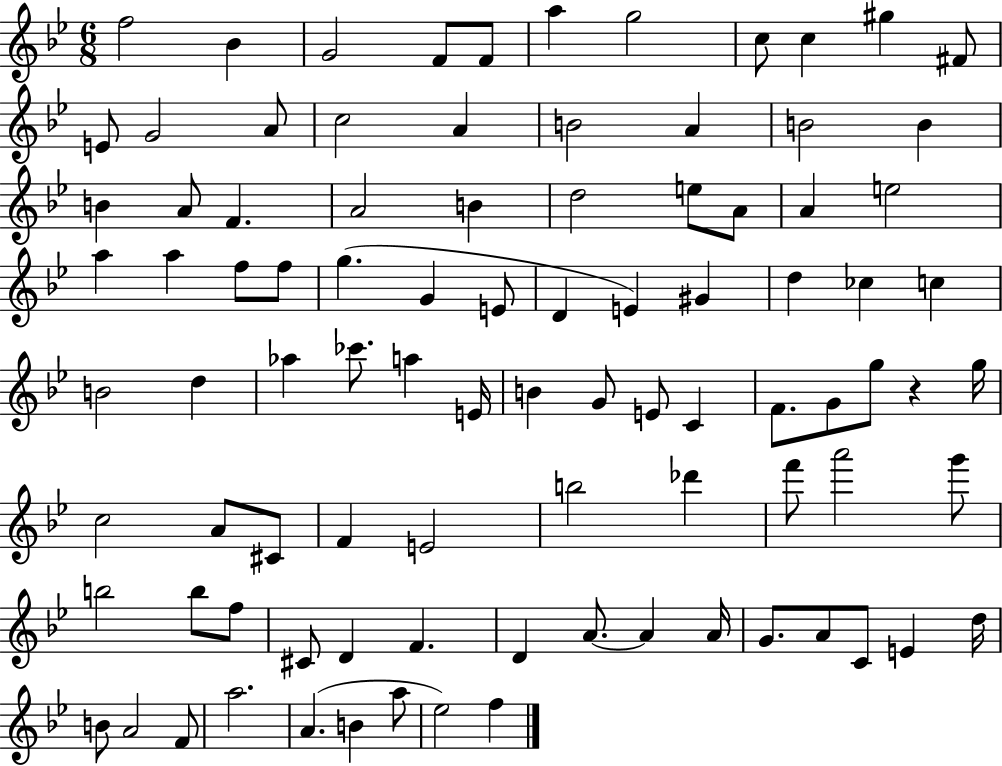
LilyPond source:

{
  \clef treble
  \numericTimeSignature
  \time 6/8
  \key bes \major
  f''2 bes'4 | g'2 f'8 f'8 | a''4 g''2 | c''8 c''4 gis''4 fis'8 | \break e'8 g'2 a'8 | c''2 a'4 | b'2 a'4 | b'2 b'4 | \break b'4 a'8 f'4. | a'2 b'4 | d''2 e''8 a'8 | a'4 e''2 | \break a''4 a''4 f''8 f''8 | g''4.( g'4 e'8 | d'4 e'4) gis'4 | d''4 ces''4 c''4 | \break b'2 d''4 | aes''4 ces'''8. a''4 e'16 | b'4 g'8 e'8 c'4 | f'8. g'8 g''8 r4 g''16 | \break c''2 a'8 cis'8 | f'4 e'2 | b''2 des'''4 | f'''8 a'''2 g'''8 | \break b''2 b''8 f''8 | cis'8 d'4 f'4. | d'4 a'8.~ a'4 a'16 | g'8. a'8 c'8 e'4 d''16 | \break b'8 a'2 f'8 | a''2. | a'4.( b'4 a''8 | ees''2) f''4 | \break \bar "|."
}